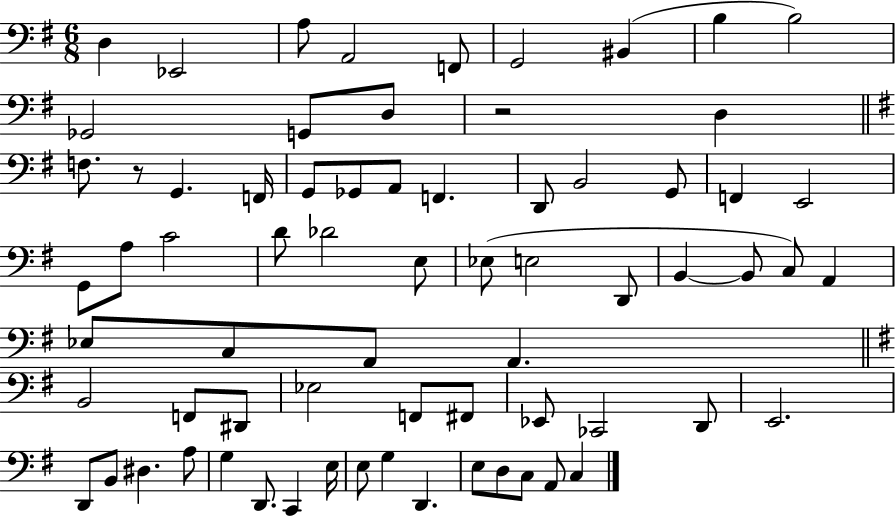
X:1
T:
M:6/8
L:1/8
K:G clef=bass
D,2 _E,,4 | A, A,,4 =F,, | G,,4 (^B,,2 | B,2 B,4) |
_G,,4 =G,, D, | z4 D,2 ||
K:G clef=bass
=F,3/2 z G,,3 =F,,/2 | G,, _G,, A,, =F,,3 | D,, B,,4 G,, | =F,,2 E,,4 |
G,, A, C4 | D _D4 E, | (_E, =E,4 D,, | B,,2- B,, C,) A,,2 |
_E, C, A,, A,,3 ||
K:G clef=bass
B,,4 =F,, ^D,, | _E,4 =F,, ^F,, | _E,, _C,,4 D,, | E,,6 |
D,, B,, ^D,3 A, | G,2 D,,3/2 C,,2 E,/2 | E, G,2 D,,3 | E, D, C, A,, C,2 |]